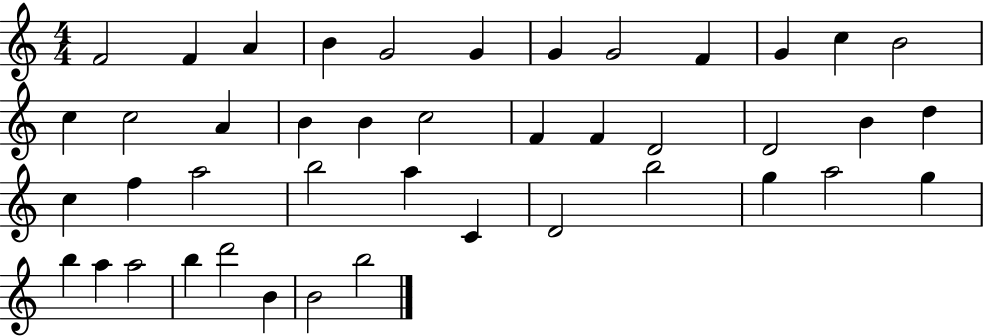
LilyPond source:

{
  \clef treble
  \numericTimeSignature
  \time 4/4
  \key c \major
  f'2 f'4 a'4 | b'4 g'2 g'4 | g'4 g'2 f'4 | g'4 c''4 b'2 | \break c''4 c''2 a'4 | b'4 b'4 c''2 | f'4 f'4 d'2 | d'2 b'4 d''4 | \break c''4 f''4 a''2 | b''2 a''4 c'4 | d'2 b''2 | g''4 a''2 g''4 | \break b''4 a''4 a''2 | b''4 d'''2 b'4 | b'2 b''2 | \bar "|."
}